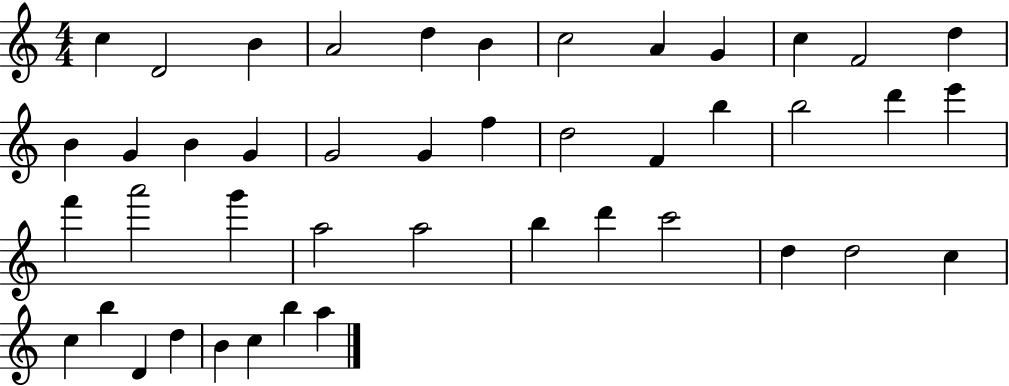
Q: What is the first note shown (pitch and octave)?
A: C5